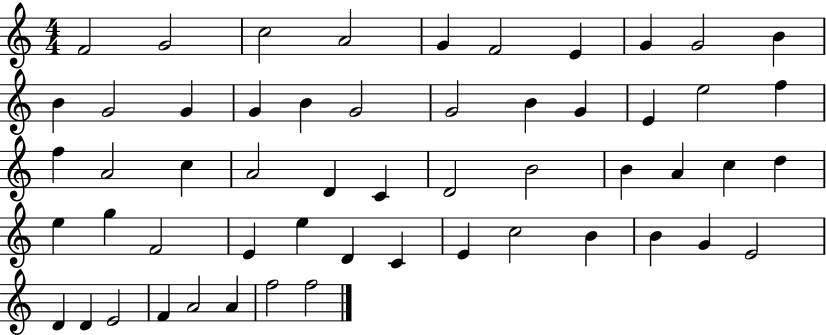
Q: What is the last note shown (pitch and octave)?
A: F5